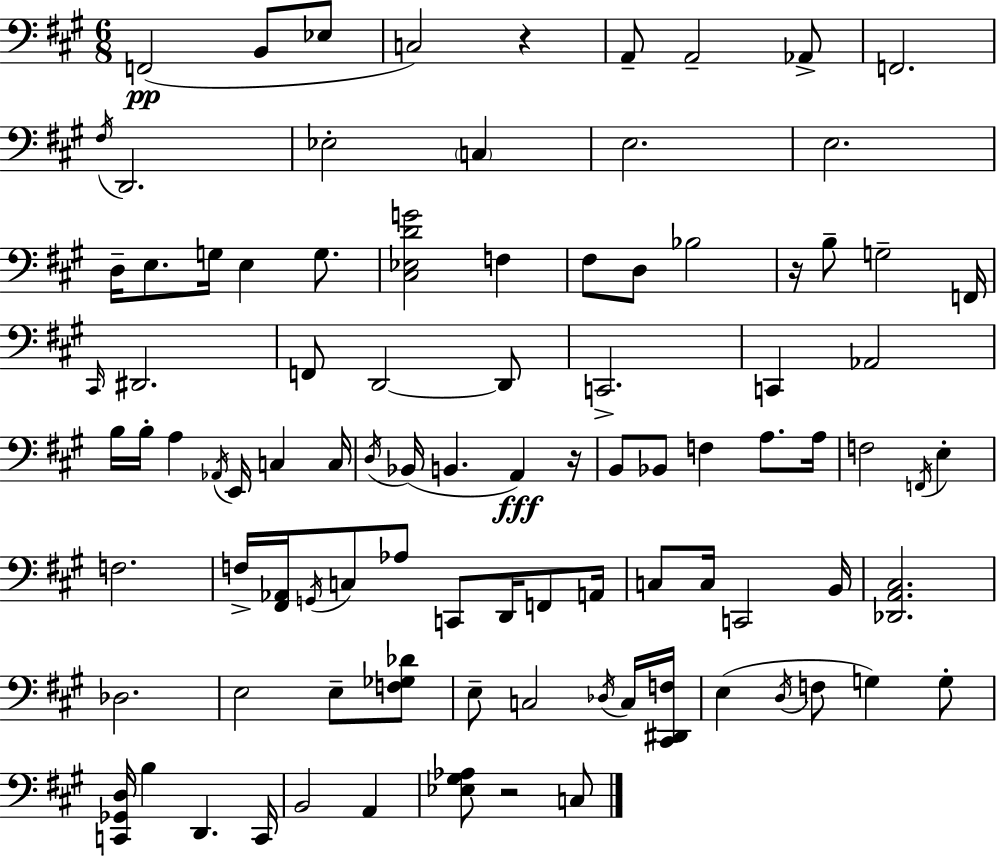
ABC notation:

X:1
T:
M:6/8
L:1/8
K:A clef=bass
(!pp!=F,,4 B,, _E, | =C,4) z2 | !tenuto!A,, !tenuto!A,,4 !accent!_A,, | =F,,6 |
{/F,/2} D,,6 | ._E,4 =C,2 | E,6 | E,6 |
!tenuto!D,/2 E,3/2 =G,/2 E,2 =G,3/2 | [C,_E,D=G]4 =F,2 | F, D, _B,4 | z/2 !tenuto!B, !tenuto!=G,4 =F,,/2 |
{C,,/2} ^D,,6 | =F,, D,,4- D,, | !accent!=C,,6 | =C,,2 _A,,4 |
B,/2 .B,/2 A,2 {/_A,,/2} E,,/2 =C,2 =C,/2 | {/D,/2} (_B,,/2 =B,,3 !fff!A,,2) z/2 | B,, _B,, =F,2 A,3/2 A,/2 | =F,4 {/=F,,/2} .E,2 |
=F,6 | !accent!=F,/2 [^F,,_A,,]/2 {/=G,,/2} =C, _A, =C,, D,,/2 =F,, =A,,/2 | =C, =C,/2 =C,,4 B,,/2 | [_D,,A,,C,]6 |
_D,6 | E,4 !tenuto!E, [=F,_G,_D] | !tenuto!E, =C,4 {/_D,/2} =C,/2 [^C,,^D,,=F,]/2 | (E,2 {/D,/2} =F, =G,2) .=G, |
[=C,,_G,,D,]/2 B,2 D,,3 =C,,/2 | B,,4 A,,2 | [_E,G,_A,] z4 =C, |]